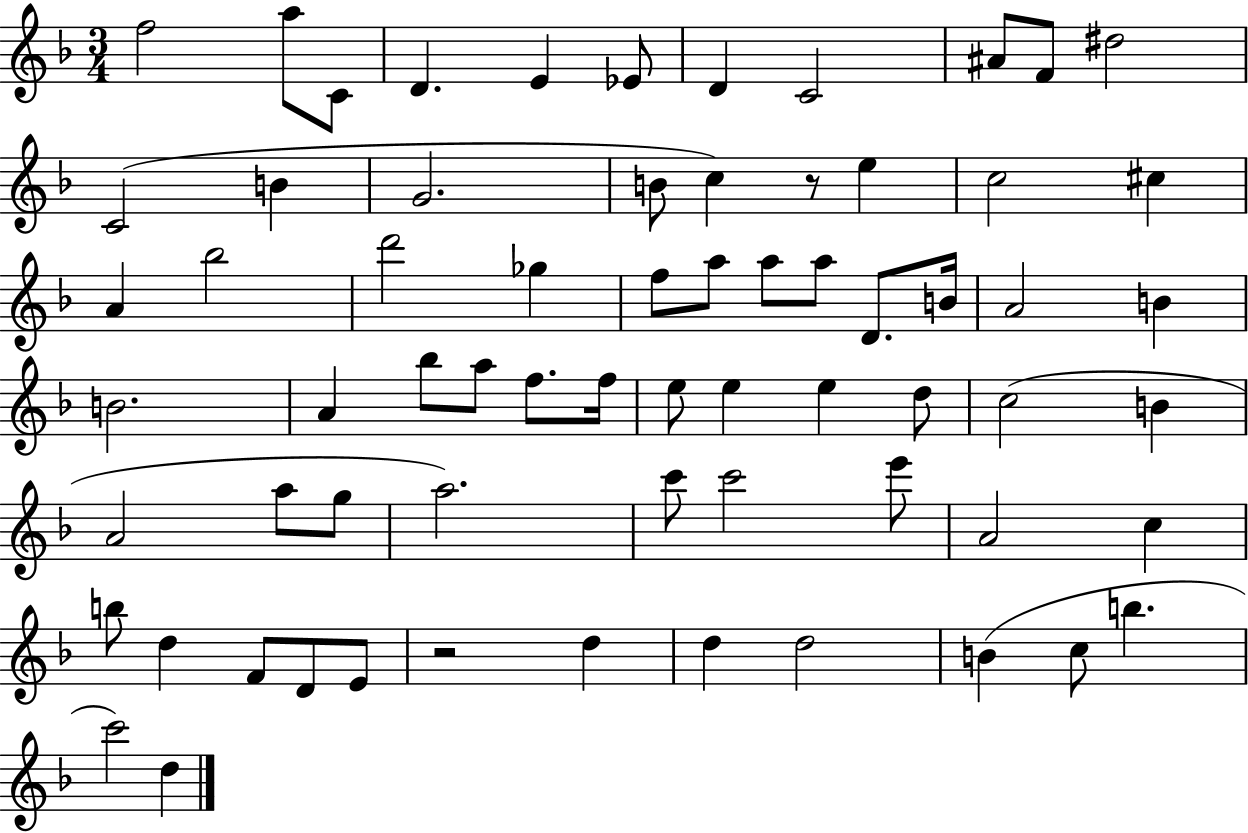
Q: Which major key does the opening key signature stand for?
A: F major